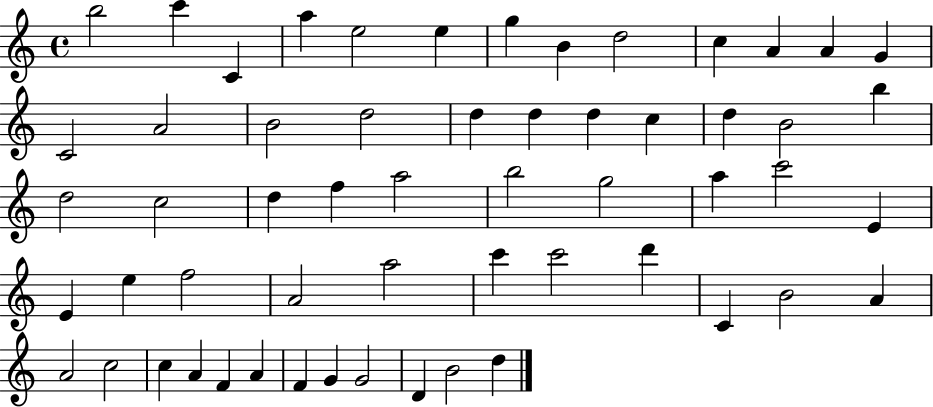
{
  \clef treble
  \time 4/4
  \defaultTimeSignature
  \key c \major
  b''2 c'''4 c'4 | a''4 e''2 e''4 | g''4 b'4 d''2 | c''4 a'4 a'4 g'4 | \break c'2 a'2 | b'2 d''2 | d''4 d''4 d''4 c''4 | d''4 b'2 b''4 | \break d''2 c''2 | d''4 f''4 a''2 | b''2 g''2 | a''4 c'''2 e'4 | \break e'4 e''4 f''2 | a'2 a''2 | c'''4 c'''2 d'''4 | c'4 b'2 a'4 | \break a'2 c''2 | c''4 a'4 f'4 a'4 | f'4 g'4 g'2 | d'4 b'2 d''4 | \break \bar "|."
}